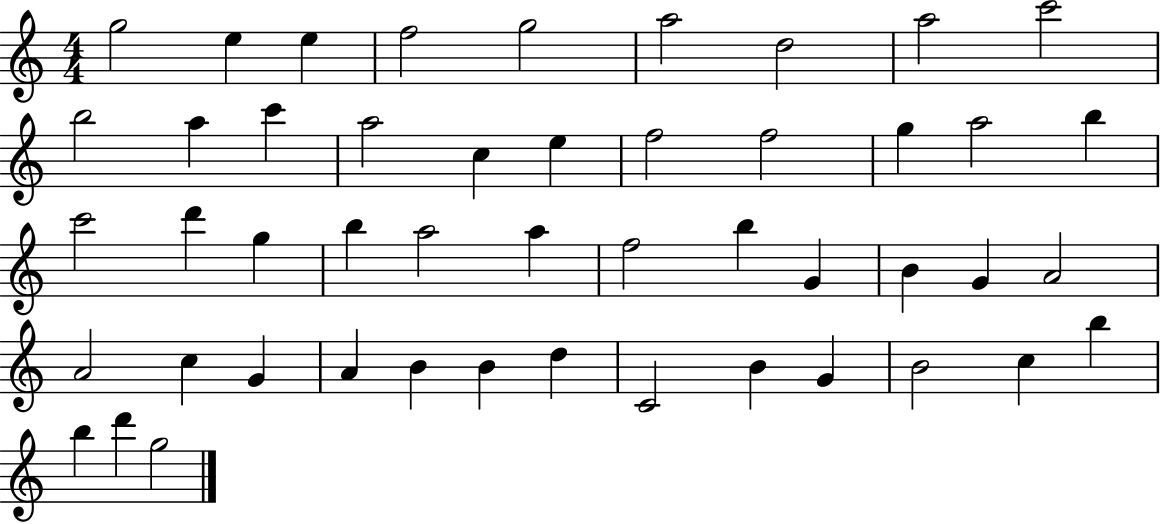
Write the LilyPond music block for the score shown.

{
  \clef treble
  \numericTimeSignature
  \time 4/4
  \key c \major
  g''2 e''4 e''4 | f''2 g''2 | a''2 d''2 | a''2 c'''2 | \break b''2 a''4 c'''4 | a''2 c''4 e''4 | f''2 f''2 | g''4 a''2 b''4 | \break c'''2 d'''4 g''4 | b''4 a''2 a''4 | f''2 b''4 g'4 | b'4 g'4 a'2 | \break a'2 c''4 g'4 | a'4 b'4 b'4 d''4 | c'2 b'4 g'4 | b'2 c''4 b''4 | \break b''4 d'''4 g''2 | \bar "|."
}